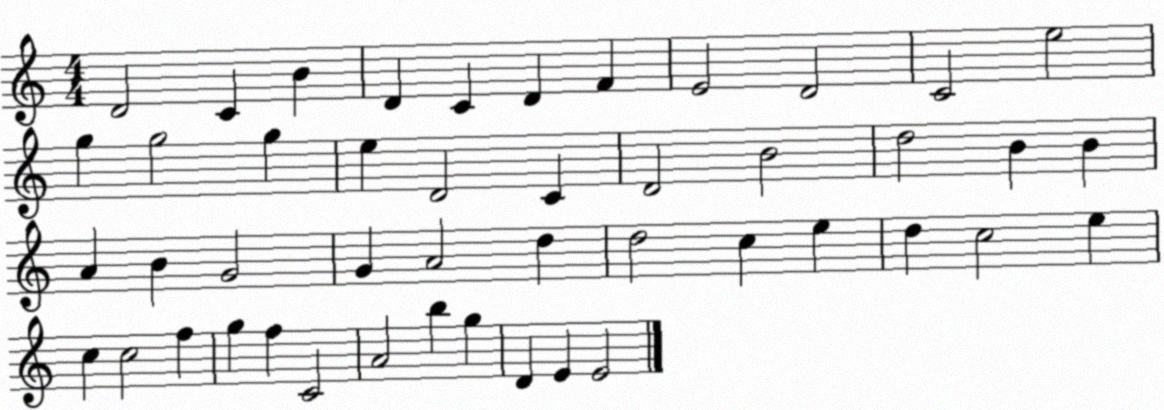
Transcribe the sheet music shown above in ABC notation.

X:1
T:
M:4/4
L:1/8
K:C
D4 C2 B2 | D2 C2 D2 F2 | E4 D4 | C4 e4 |
g2 g4 g2 | e2 D4 C2 | D4 B4 | d4 B2 B2 |
A2 B2 G4 | G2 A4 d2 | d4 c2 e2 | d2 c4 e2 |
c2 c4 f2 | g2 f2 C4 | A4 b2 g2 | D2 E2 E4 |]